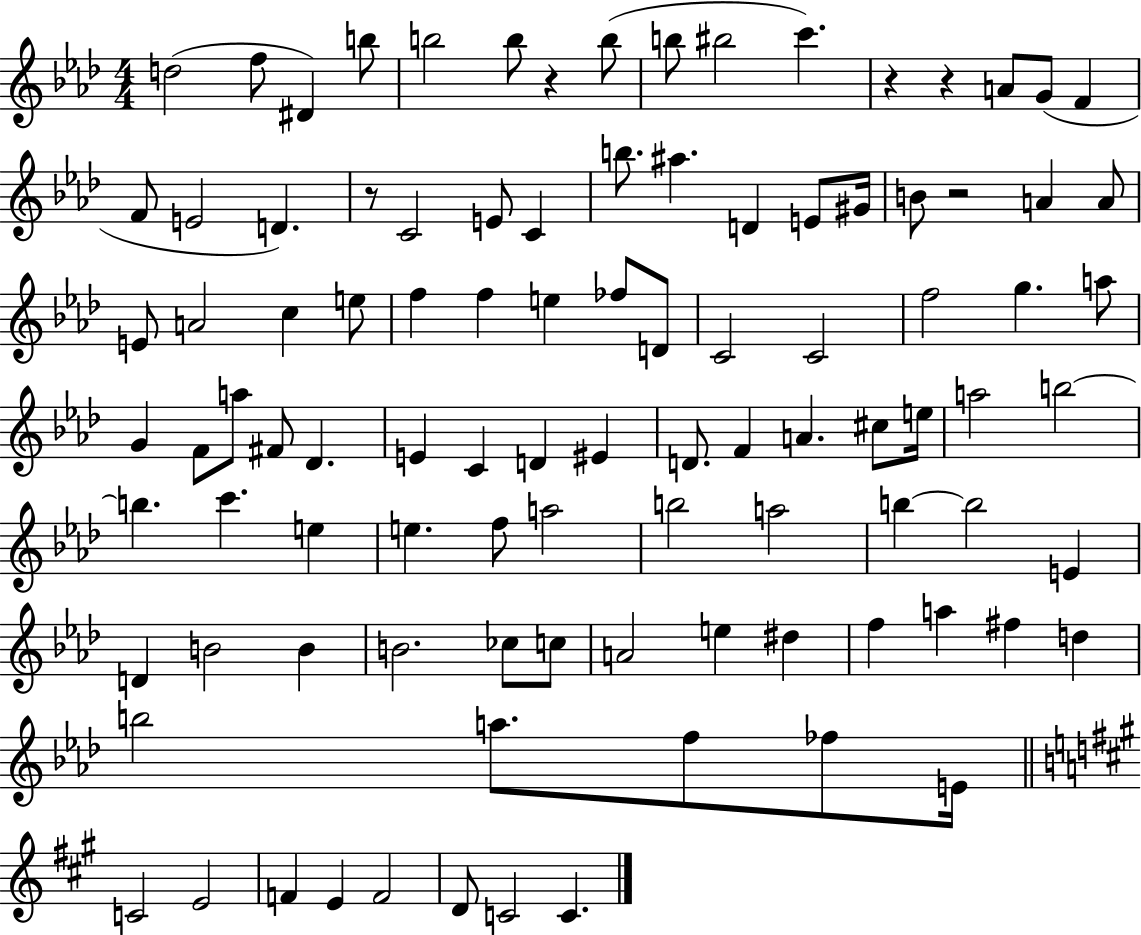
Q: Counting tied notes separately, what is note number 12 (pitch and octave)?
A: G4